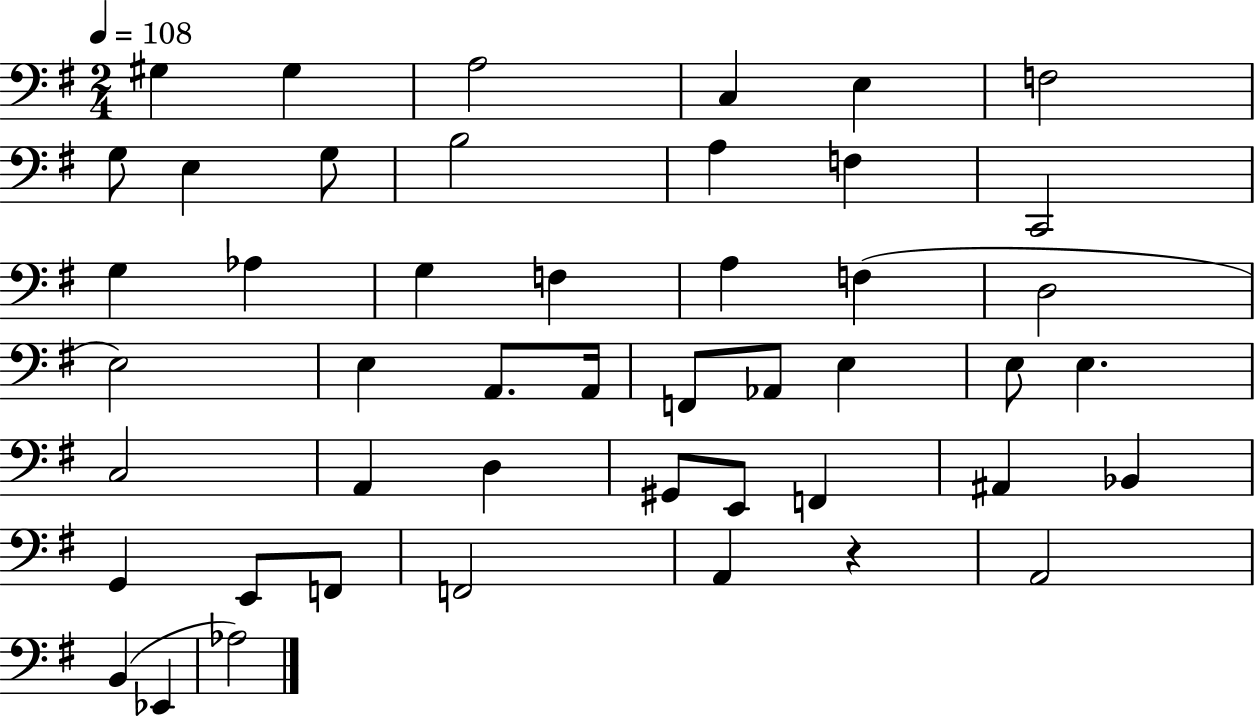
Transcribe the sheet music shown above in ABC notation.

X:1
T:
M:2/4
L:1/8
Q:1/4=108
K:G clef=bass
^G,2 ^G,2 | A,4 | C,2 E,2 | =F,4 |
G, E,2 G, | B,4 | A,2 =F,2 | C,,4 |
G,2 _A,2 | G,2 =F,2 | A,2 (=F,2 | D,4 |
E,4) | E,2 A,,3/2 A,,/2 | =F,, _A,, E,2 | E, E,3 |
C,4 | A,,2 D,2 | ^G,, E,, =F,,2 | ^A,,2 _B,,2 |
G,,2 E,, =F,, | =F,,4 | A,,2 z2 | A,,4 |
(B,,2 _E,,2 | _A,4) |]